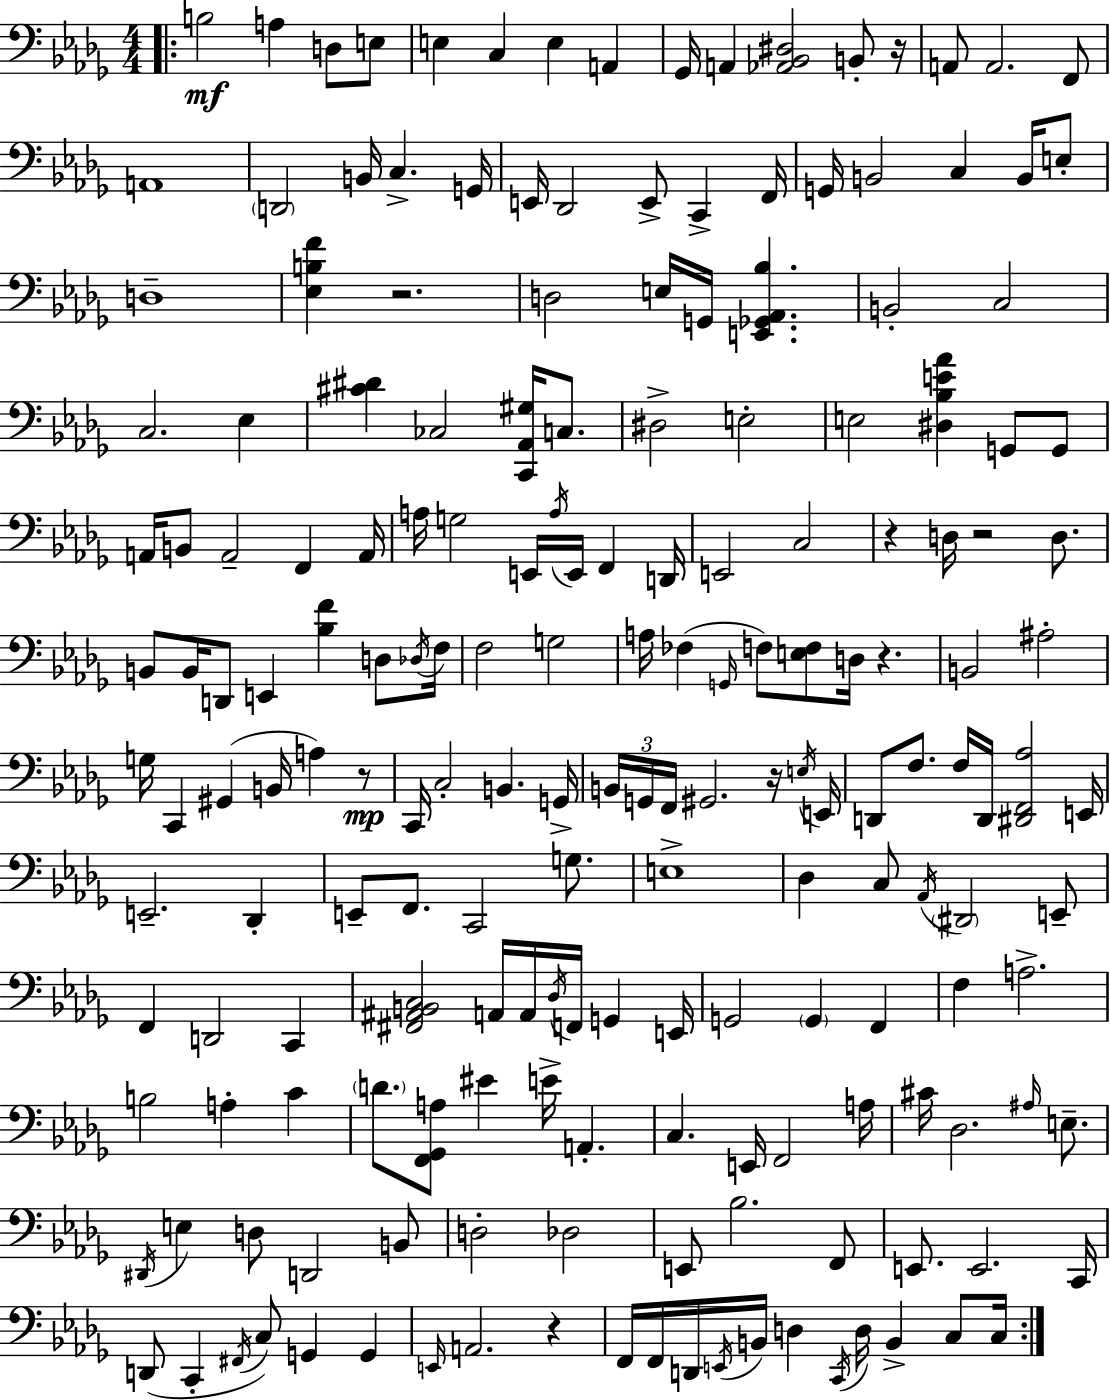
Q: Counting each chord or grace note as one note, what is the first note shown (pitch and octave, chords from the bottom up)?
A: B3